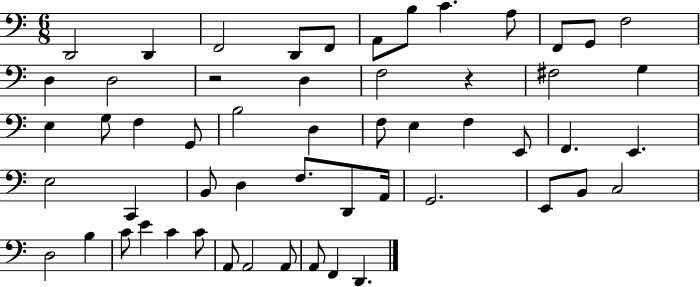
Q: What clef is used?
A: bass